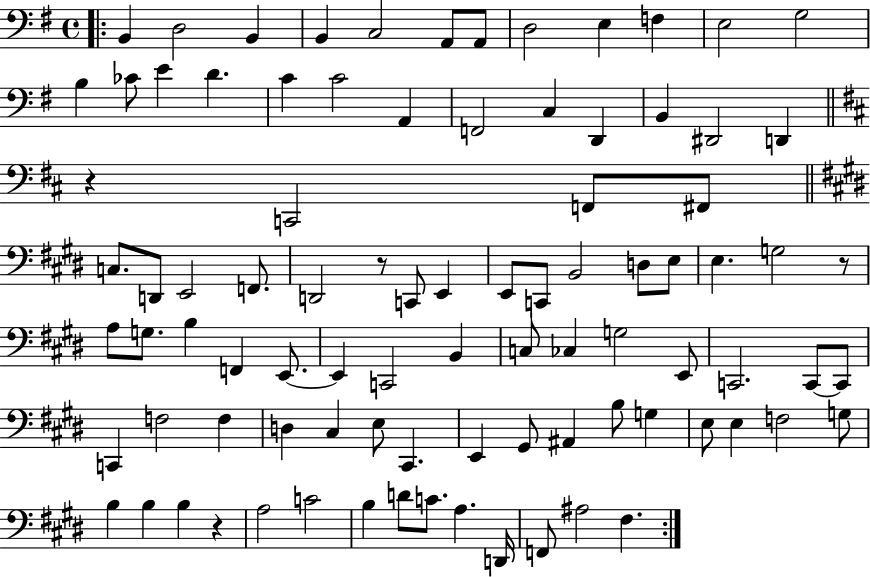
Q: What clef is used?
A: bass